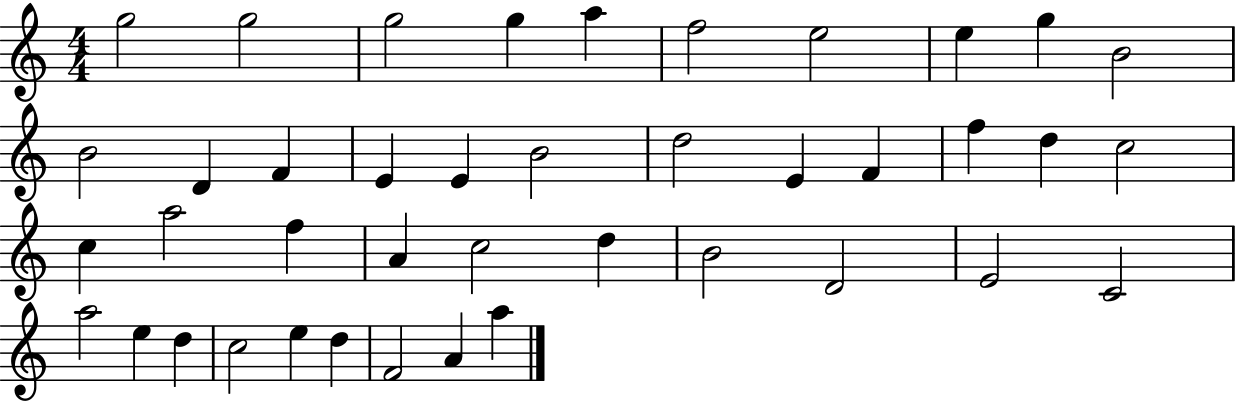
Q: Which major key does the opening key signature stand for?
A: C major